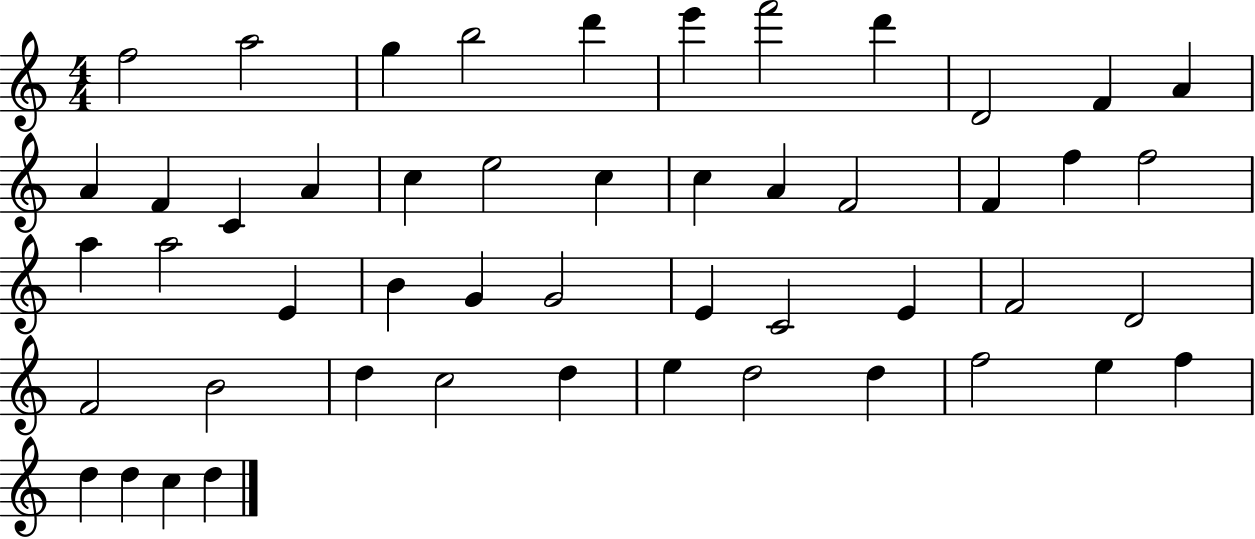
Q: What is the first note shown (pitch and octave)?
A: F5